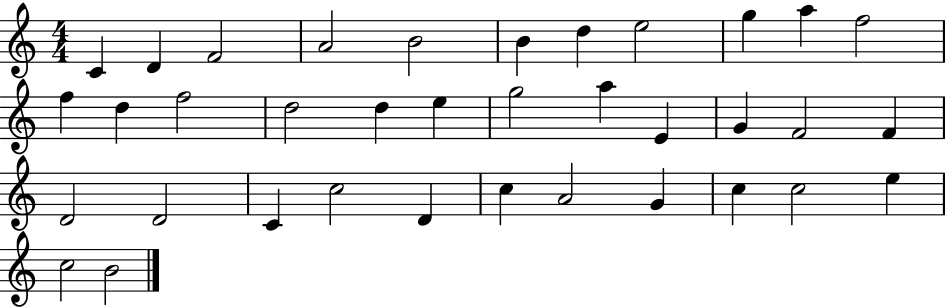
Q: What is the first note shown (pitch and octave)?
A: C4